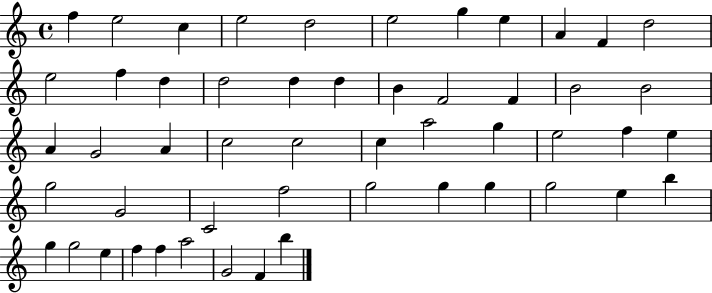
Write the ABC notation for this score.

X:1
T:
M:C
L:1/8
K:C
f2 e4 c2 | e4 d4 | e4 g2 e2 | A2 F2 d4 |
e4 f2 d2 | d4 d2 d2 | B2 F4 F2 | B4 B4 |
A2 G4 A2 | c4 c4 | c2 a4 g2 | e4 f2 e2 |
g4 G4 | C4 f4 | g4 g2 g2 | g4 e2 b2 |
g2 g4 e2 | f2 f2 a4 | G4 F2 b2 |]